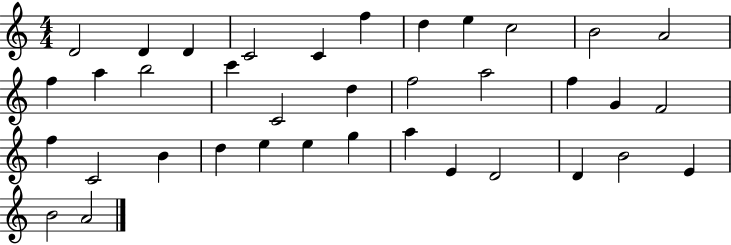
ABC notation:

X:1
T:
M:4/4
L:1/8
K:C
D4 D2 D2 | C4 C2 f2 | d2 e2 c4 | B4 A4 |
f2 a2 b4 | c'2 C4 d2 | f4 a4 | f2 G2 F4 |
f2 C4 B2 | d2 e2 e2 g2 | a2 E2 D4 | D2 B4 E2 |
B4 A4 |]